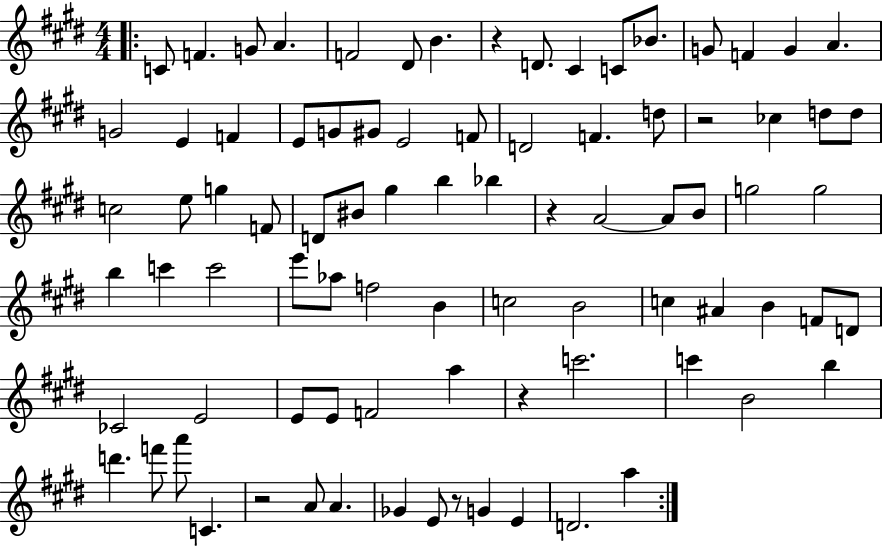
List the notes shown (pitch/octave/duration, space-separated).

C4/e F4/q. G4/e A4/q. F4/h D#4/e B4/q. R/q D4/e. C#4/q C4/e Bb4/e. G4/e F4/q G4/q A4/q. G4/h E4/q F4/q E4/e G4/e G#4/e E4/h F4/e D4/h F4/q. D5/e R/h Cb5/q D5/e D5/e C5/h E5/e G5/q F4/e D4/e B#4/e G#5/q B5/q Bb5/q R/q A4/h A4/e B4/e G5/h G5/h B5/q C6/q C6/h E6/e Ab5/e F5/h B4/q C5/h B4/h C5/q A#4/q B4/q F4/e D4/e Cb4/h E4/h E4/e E4/e F4/h A5/q R/q C6/h. C6/q B4/h B5/q D6/q. F6/e A6/e C4/q. R/h A4/e A4/q. Gb4/q E4/e R/e G4/q E4/q D4/h. A5/q